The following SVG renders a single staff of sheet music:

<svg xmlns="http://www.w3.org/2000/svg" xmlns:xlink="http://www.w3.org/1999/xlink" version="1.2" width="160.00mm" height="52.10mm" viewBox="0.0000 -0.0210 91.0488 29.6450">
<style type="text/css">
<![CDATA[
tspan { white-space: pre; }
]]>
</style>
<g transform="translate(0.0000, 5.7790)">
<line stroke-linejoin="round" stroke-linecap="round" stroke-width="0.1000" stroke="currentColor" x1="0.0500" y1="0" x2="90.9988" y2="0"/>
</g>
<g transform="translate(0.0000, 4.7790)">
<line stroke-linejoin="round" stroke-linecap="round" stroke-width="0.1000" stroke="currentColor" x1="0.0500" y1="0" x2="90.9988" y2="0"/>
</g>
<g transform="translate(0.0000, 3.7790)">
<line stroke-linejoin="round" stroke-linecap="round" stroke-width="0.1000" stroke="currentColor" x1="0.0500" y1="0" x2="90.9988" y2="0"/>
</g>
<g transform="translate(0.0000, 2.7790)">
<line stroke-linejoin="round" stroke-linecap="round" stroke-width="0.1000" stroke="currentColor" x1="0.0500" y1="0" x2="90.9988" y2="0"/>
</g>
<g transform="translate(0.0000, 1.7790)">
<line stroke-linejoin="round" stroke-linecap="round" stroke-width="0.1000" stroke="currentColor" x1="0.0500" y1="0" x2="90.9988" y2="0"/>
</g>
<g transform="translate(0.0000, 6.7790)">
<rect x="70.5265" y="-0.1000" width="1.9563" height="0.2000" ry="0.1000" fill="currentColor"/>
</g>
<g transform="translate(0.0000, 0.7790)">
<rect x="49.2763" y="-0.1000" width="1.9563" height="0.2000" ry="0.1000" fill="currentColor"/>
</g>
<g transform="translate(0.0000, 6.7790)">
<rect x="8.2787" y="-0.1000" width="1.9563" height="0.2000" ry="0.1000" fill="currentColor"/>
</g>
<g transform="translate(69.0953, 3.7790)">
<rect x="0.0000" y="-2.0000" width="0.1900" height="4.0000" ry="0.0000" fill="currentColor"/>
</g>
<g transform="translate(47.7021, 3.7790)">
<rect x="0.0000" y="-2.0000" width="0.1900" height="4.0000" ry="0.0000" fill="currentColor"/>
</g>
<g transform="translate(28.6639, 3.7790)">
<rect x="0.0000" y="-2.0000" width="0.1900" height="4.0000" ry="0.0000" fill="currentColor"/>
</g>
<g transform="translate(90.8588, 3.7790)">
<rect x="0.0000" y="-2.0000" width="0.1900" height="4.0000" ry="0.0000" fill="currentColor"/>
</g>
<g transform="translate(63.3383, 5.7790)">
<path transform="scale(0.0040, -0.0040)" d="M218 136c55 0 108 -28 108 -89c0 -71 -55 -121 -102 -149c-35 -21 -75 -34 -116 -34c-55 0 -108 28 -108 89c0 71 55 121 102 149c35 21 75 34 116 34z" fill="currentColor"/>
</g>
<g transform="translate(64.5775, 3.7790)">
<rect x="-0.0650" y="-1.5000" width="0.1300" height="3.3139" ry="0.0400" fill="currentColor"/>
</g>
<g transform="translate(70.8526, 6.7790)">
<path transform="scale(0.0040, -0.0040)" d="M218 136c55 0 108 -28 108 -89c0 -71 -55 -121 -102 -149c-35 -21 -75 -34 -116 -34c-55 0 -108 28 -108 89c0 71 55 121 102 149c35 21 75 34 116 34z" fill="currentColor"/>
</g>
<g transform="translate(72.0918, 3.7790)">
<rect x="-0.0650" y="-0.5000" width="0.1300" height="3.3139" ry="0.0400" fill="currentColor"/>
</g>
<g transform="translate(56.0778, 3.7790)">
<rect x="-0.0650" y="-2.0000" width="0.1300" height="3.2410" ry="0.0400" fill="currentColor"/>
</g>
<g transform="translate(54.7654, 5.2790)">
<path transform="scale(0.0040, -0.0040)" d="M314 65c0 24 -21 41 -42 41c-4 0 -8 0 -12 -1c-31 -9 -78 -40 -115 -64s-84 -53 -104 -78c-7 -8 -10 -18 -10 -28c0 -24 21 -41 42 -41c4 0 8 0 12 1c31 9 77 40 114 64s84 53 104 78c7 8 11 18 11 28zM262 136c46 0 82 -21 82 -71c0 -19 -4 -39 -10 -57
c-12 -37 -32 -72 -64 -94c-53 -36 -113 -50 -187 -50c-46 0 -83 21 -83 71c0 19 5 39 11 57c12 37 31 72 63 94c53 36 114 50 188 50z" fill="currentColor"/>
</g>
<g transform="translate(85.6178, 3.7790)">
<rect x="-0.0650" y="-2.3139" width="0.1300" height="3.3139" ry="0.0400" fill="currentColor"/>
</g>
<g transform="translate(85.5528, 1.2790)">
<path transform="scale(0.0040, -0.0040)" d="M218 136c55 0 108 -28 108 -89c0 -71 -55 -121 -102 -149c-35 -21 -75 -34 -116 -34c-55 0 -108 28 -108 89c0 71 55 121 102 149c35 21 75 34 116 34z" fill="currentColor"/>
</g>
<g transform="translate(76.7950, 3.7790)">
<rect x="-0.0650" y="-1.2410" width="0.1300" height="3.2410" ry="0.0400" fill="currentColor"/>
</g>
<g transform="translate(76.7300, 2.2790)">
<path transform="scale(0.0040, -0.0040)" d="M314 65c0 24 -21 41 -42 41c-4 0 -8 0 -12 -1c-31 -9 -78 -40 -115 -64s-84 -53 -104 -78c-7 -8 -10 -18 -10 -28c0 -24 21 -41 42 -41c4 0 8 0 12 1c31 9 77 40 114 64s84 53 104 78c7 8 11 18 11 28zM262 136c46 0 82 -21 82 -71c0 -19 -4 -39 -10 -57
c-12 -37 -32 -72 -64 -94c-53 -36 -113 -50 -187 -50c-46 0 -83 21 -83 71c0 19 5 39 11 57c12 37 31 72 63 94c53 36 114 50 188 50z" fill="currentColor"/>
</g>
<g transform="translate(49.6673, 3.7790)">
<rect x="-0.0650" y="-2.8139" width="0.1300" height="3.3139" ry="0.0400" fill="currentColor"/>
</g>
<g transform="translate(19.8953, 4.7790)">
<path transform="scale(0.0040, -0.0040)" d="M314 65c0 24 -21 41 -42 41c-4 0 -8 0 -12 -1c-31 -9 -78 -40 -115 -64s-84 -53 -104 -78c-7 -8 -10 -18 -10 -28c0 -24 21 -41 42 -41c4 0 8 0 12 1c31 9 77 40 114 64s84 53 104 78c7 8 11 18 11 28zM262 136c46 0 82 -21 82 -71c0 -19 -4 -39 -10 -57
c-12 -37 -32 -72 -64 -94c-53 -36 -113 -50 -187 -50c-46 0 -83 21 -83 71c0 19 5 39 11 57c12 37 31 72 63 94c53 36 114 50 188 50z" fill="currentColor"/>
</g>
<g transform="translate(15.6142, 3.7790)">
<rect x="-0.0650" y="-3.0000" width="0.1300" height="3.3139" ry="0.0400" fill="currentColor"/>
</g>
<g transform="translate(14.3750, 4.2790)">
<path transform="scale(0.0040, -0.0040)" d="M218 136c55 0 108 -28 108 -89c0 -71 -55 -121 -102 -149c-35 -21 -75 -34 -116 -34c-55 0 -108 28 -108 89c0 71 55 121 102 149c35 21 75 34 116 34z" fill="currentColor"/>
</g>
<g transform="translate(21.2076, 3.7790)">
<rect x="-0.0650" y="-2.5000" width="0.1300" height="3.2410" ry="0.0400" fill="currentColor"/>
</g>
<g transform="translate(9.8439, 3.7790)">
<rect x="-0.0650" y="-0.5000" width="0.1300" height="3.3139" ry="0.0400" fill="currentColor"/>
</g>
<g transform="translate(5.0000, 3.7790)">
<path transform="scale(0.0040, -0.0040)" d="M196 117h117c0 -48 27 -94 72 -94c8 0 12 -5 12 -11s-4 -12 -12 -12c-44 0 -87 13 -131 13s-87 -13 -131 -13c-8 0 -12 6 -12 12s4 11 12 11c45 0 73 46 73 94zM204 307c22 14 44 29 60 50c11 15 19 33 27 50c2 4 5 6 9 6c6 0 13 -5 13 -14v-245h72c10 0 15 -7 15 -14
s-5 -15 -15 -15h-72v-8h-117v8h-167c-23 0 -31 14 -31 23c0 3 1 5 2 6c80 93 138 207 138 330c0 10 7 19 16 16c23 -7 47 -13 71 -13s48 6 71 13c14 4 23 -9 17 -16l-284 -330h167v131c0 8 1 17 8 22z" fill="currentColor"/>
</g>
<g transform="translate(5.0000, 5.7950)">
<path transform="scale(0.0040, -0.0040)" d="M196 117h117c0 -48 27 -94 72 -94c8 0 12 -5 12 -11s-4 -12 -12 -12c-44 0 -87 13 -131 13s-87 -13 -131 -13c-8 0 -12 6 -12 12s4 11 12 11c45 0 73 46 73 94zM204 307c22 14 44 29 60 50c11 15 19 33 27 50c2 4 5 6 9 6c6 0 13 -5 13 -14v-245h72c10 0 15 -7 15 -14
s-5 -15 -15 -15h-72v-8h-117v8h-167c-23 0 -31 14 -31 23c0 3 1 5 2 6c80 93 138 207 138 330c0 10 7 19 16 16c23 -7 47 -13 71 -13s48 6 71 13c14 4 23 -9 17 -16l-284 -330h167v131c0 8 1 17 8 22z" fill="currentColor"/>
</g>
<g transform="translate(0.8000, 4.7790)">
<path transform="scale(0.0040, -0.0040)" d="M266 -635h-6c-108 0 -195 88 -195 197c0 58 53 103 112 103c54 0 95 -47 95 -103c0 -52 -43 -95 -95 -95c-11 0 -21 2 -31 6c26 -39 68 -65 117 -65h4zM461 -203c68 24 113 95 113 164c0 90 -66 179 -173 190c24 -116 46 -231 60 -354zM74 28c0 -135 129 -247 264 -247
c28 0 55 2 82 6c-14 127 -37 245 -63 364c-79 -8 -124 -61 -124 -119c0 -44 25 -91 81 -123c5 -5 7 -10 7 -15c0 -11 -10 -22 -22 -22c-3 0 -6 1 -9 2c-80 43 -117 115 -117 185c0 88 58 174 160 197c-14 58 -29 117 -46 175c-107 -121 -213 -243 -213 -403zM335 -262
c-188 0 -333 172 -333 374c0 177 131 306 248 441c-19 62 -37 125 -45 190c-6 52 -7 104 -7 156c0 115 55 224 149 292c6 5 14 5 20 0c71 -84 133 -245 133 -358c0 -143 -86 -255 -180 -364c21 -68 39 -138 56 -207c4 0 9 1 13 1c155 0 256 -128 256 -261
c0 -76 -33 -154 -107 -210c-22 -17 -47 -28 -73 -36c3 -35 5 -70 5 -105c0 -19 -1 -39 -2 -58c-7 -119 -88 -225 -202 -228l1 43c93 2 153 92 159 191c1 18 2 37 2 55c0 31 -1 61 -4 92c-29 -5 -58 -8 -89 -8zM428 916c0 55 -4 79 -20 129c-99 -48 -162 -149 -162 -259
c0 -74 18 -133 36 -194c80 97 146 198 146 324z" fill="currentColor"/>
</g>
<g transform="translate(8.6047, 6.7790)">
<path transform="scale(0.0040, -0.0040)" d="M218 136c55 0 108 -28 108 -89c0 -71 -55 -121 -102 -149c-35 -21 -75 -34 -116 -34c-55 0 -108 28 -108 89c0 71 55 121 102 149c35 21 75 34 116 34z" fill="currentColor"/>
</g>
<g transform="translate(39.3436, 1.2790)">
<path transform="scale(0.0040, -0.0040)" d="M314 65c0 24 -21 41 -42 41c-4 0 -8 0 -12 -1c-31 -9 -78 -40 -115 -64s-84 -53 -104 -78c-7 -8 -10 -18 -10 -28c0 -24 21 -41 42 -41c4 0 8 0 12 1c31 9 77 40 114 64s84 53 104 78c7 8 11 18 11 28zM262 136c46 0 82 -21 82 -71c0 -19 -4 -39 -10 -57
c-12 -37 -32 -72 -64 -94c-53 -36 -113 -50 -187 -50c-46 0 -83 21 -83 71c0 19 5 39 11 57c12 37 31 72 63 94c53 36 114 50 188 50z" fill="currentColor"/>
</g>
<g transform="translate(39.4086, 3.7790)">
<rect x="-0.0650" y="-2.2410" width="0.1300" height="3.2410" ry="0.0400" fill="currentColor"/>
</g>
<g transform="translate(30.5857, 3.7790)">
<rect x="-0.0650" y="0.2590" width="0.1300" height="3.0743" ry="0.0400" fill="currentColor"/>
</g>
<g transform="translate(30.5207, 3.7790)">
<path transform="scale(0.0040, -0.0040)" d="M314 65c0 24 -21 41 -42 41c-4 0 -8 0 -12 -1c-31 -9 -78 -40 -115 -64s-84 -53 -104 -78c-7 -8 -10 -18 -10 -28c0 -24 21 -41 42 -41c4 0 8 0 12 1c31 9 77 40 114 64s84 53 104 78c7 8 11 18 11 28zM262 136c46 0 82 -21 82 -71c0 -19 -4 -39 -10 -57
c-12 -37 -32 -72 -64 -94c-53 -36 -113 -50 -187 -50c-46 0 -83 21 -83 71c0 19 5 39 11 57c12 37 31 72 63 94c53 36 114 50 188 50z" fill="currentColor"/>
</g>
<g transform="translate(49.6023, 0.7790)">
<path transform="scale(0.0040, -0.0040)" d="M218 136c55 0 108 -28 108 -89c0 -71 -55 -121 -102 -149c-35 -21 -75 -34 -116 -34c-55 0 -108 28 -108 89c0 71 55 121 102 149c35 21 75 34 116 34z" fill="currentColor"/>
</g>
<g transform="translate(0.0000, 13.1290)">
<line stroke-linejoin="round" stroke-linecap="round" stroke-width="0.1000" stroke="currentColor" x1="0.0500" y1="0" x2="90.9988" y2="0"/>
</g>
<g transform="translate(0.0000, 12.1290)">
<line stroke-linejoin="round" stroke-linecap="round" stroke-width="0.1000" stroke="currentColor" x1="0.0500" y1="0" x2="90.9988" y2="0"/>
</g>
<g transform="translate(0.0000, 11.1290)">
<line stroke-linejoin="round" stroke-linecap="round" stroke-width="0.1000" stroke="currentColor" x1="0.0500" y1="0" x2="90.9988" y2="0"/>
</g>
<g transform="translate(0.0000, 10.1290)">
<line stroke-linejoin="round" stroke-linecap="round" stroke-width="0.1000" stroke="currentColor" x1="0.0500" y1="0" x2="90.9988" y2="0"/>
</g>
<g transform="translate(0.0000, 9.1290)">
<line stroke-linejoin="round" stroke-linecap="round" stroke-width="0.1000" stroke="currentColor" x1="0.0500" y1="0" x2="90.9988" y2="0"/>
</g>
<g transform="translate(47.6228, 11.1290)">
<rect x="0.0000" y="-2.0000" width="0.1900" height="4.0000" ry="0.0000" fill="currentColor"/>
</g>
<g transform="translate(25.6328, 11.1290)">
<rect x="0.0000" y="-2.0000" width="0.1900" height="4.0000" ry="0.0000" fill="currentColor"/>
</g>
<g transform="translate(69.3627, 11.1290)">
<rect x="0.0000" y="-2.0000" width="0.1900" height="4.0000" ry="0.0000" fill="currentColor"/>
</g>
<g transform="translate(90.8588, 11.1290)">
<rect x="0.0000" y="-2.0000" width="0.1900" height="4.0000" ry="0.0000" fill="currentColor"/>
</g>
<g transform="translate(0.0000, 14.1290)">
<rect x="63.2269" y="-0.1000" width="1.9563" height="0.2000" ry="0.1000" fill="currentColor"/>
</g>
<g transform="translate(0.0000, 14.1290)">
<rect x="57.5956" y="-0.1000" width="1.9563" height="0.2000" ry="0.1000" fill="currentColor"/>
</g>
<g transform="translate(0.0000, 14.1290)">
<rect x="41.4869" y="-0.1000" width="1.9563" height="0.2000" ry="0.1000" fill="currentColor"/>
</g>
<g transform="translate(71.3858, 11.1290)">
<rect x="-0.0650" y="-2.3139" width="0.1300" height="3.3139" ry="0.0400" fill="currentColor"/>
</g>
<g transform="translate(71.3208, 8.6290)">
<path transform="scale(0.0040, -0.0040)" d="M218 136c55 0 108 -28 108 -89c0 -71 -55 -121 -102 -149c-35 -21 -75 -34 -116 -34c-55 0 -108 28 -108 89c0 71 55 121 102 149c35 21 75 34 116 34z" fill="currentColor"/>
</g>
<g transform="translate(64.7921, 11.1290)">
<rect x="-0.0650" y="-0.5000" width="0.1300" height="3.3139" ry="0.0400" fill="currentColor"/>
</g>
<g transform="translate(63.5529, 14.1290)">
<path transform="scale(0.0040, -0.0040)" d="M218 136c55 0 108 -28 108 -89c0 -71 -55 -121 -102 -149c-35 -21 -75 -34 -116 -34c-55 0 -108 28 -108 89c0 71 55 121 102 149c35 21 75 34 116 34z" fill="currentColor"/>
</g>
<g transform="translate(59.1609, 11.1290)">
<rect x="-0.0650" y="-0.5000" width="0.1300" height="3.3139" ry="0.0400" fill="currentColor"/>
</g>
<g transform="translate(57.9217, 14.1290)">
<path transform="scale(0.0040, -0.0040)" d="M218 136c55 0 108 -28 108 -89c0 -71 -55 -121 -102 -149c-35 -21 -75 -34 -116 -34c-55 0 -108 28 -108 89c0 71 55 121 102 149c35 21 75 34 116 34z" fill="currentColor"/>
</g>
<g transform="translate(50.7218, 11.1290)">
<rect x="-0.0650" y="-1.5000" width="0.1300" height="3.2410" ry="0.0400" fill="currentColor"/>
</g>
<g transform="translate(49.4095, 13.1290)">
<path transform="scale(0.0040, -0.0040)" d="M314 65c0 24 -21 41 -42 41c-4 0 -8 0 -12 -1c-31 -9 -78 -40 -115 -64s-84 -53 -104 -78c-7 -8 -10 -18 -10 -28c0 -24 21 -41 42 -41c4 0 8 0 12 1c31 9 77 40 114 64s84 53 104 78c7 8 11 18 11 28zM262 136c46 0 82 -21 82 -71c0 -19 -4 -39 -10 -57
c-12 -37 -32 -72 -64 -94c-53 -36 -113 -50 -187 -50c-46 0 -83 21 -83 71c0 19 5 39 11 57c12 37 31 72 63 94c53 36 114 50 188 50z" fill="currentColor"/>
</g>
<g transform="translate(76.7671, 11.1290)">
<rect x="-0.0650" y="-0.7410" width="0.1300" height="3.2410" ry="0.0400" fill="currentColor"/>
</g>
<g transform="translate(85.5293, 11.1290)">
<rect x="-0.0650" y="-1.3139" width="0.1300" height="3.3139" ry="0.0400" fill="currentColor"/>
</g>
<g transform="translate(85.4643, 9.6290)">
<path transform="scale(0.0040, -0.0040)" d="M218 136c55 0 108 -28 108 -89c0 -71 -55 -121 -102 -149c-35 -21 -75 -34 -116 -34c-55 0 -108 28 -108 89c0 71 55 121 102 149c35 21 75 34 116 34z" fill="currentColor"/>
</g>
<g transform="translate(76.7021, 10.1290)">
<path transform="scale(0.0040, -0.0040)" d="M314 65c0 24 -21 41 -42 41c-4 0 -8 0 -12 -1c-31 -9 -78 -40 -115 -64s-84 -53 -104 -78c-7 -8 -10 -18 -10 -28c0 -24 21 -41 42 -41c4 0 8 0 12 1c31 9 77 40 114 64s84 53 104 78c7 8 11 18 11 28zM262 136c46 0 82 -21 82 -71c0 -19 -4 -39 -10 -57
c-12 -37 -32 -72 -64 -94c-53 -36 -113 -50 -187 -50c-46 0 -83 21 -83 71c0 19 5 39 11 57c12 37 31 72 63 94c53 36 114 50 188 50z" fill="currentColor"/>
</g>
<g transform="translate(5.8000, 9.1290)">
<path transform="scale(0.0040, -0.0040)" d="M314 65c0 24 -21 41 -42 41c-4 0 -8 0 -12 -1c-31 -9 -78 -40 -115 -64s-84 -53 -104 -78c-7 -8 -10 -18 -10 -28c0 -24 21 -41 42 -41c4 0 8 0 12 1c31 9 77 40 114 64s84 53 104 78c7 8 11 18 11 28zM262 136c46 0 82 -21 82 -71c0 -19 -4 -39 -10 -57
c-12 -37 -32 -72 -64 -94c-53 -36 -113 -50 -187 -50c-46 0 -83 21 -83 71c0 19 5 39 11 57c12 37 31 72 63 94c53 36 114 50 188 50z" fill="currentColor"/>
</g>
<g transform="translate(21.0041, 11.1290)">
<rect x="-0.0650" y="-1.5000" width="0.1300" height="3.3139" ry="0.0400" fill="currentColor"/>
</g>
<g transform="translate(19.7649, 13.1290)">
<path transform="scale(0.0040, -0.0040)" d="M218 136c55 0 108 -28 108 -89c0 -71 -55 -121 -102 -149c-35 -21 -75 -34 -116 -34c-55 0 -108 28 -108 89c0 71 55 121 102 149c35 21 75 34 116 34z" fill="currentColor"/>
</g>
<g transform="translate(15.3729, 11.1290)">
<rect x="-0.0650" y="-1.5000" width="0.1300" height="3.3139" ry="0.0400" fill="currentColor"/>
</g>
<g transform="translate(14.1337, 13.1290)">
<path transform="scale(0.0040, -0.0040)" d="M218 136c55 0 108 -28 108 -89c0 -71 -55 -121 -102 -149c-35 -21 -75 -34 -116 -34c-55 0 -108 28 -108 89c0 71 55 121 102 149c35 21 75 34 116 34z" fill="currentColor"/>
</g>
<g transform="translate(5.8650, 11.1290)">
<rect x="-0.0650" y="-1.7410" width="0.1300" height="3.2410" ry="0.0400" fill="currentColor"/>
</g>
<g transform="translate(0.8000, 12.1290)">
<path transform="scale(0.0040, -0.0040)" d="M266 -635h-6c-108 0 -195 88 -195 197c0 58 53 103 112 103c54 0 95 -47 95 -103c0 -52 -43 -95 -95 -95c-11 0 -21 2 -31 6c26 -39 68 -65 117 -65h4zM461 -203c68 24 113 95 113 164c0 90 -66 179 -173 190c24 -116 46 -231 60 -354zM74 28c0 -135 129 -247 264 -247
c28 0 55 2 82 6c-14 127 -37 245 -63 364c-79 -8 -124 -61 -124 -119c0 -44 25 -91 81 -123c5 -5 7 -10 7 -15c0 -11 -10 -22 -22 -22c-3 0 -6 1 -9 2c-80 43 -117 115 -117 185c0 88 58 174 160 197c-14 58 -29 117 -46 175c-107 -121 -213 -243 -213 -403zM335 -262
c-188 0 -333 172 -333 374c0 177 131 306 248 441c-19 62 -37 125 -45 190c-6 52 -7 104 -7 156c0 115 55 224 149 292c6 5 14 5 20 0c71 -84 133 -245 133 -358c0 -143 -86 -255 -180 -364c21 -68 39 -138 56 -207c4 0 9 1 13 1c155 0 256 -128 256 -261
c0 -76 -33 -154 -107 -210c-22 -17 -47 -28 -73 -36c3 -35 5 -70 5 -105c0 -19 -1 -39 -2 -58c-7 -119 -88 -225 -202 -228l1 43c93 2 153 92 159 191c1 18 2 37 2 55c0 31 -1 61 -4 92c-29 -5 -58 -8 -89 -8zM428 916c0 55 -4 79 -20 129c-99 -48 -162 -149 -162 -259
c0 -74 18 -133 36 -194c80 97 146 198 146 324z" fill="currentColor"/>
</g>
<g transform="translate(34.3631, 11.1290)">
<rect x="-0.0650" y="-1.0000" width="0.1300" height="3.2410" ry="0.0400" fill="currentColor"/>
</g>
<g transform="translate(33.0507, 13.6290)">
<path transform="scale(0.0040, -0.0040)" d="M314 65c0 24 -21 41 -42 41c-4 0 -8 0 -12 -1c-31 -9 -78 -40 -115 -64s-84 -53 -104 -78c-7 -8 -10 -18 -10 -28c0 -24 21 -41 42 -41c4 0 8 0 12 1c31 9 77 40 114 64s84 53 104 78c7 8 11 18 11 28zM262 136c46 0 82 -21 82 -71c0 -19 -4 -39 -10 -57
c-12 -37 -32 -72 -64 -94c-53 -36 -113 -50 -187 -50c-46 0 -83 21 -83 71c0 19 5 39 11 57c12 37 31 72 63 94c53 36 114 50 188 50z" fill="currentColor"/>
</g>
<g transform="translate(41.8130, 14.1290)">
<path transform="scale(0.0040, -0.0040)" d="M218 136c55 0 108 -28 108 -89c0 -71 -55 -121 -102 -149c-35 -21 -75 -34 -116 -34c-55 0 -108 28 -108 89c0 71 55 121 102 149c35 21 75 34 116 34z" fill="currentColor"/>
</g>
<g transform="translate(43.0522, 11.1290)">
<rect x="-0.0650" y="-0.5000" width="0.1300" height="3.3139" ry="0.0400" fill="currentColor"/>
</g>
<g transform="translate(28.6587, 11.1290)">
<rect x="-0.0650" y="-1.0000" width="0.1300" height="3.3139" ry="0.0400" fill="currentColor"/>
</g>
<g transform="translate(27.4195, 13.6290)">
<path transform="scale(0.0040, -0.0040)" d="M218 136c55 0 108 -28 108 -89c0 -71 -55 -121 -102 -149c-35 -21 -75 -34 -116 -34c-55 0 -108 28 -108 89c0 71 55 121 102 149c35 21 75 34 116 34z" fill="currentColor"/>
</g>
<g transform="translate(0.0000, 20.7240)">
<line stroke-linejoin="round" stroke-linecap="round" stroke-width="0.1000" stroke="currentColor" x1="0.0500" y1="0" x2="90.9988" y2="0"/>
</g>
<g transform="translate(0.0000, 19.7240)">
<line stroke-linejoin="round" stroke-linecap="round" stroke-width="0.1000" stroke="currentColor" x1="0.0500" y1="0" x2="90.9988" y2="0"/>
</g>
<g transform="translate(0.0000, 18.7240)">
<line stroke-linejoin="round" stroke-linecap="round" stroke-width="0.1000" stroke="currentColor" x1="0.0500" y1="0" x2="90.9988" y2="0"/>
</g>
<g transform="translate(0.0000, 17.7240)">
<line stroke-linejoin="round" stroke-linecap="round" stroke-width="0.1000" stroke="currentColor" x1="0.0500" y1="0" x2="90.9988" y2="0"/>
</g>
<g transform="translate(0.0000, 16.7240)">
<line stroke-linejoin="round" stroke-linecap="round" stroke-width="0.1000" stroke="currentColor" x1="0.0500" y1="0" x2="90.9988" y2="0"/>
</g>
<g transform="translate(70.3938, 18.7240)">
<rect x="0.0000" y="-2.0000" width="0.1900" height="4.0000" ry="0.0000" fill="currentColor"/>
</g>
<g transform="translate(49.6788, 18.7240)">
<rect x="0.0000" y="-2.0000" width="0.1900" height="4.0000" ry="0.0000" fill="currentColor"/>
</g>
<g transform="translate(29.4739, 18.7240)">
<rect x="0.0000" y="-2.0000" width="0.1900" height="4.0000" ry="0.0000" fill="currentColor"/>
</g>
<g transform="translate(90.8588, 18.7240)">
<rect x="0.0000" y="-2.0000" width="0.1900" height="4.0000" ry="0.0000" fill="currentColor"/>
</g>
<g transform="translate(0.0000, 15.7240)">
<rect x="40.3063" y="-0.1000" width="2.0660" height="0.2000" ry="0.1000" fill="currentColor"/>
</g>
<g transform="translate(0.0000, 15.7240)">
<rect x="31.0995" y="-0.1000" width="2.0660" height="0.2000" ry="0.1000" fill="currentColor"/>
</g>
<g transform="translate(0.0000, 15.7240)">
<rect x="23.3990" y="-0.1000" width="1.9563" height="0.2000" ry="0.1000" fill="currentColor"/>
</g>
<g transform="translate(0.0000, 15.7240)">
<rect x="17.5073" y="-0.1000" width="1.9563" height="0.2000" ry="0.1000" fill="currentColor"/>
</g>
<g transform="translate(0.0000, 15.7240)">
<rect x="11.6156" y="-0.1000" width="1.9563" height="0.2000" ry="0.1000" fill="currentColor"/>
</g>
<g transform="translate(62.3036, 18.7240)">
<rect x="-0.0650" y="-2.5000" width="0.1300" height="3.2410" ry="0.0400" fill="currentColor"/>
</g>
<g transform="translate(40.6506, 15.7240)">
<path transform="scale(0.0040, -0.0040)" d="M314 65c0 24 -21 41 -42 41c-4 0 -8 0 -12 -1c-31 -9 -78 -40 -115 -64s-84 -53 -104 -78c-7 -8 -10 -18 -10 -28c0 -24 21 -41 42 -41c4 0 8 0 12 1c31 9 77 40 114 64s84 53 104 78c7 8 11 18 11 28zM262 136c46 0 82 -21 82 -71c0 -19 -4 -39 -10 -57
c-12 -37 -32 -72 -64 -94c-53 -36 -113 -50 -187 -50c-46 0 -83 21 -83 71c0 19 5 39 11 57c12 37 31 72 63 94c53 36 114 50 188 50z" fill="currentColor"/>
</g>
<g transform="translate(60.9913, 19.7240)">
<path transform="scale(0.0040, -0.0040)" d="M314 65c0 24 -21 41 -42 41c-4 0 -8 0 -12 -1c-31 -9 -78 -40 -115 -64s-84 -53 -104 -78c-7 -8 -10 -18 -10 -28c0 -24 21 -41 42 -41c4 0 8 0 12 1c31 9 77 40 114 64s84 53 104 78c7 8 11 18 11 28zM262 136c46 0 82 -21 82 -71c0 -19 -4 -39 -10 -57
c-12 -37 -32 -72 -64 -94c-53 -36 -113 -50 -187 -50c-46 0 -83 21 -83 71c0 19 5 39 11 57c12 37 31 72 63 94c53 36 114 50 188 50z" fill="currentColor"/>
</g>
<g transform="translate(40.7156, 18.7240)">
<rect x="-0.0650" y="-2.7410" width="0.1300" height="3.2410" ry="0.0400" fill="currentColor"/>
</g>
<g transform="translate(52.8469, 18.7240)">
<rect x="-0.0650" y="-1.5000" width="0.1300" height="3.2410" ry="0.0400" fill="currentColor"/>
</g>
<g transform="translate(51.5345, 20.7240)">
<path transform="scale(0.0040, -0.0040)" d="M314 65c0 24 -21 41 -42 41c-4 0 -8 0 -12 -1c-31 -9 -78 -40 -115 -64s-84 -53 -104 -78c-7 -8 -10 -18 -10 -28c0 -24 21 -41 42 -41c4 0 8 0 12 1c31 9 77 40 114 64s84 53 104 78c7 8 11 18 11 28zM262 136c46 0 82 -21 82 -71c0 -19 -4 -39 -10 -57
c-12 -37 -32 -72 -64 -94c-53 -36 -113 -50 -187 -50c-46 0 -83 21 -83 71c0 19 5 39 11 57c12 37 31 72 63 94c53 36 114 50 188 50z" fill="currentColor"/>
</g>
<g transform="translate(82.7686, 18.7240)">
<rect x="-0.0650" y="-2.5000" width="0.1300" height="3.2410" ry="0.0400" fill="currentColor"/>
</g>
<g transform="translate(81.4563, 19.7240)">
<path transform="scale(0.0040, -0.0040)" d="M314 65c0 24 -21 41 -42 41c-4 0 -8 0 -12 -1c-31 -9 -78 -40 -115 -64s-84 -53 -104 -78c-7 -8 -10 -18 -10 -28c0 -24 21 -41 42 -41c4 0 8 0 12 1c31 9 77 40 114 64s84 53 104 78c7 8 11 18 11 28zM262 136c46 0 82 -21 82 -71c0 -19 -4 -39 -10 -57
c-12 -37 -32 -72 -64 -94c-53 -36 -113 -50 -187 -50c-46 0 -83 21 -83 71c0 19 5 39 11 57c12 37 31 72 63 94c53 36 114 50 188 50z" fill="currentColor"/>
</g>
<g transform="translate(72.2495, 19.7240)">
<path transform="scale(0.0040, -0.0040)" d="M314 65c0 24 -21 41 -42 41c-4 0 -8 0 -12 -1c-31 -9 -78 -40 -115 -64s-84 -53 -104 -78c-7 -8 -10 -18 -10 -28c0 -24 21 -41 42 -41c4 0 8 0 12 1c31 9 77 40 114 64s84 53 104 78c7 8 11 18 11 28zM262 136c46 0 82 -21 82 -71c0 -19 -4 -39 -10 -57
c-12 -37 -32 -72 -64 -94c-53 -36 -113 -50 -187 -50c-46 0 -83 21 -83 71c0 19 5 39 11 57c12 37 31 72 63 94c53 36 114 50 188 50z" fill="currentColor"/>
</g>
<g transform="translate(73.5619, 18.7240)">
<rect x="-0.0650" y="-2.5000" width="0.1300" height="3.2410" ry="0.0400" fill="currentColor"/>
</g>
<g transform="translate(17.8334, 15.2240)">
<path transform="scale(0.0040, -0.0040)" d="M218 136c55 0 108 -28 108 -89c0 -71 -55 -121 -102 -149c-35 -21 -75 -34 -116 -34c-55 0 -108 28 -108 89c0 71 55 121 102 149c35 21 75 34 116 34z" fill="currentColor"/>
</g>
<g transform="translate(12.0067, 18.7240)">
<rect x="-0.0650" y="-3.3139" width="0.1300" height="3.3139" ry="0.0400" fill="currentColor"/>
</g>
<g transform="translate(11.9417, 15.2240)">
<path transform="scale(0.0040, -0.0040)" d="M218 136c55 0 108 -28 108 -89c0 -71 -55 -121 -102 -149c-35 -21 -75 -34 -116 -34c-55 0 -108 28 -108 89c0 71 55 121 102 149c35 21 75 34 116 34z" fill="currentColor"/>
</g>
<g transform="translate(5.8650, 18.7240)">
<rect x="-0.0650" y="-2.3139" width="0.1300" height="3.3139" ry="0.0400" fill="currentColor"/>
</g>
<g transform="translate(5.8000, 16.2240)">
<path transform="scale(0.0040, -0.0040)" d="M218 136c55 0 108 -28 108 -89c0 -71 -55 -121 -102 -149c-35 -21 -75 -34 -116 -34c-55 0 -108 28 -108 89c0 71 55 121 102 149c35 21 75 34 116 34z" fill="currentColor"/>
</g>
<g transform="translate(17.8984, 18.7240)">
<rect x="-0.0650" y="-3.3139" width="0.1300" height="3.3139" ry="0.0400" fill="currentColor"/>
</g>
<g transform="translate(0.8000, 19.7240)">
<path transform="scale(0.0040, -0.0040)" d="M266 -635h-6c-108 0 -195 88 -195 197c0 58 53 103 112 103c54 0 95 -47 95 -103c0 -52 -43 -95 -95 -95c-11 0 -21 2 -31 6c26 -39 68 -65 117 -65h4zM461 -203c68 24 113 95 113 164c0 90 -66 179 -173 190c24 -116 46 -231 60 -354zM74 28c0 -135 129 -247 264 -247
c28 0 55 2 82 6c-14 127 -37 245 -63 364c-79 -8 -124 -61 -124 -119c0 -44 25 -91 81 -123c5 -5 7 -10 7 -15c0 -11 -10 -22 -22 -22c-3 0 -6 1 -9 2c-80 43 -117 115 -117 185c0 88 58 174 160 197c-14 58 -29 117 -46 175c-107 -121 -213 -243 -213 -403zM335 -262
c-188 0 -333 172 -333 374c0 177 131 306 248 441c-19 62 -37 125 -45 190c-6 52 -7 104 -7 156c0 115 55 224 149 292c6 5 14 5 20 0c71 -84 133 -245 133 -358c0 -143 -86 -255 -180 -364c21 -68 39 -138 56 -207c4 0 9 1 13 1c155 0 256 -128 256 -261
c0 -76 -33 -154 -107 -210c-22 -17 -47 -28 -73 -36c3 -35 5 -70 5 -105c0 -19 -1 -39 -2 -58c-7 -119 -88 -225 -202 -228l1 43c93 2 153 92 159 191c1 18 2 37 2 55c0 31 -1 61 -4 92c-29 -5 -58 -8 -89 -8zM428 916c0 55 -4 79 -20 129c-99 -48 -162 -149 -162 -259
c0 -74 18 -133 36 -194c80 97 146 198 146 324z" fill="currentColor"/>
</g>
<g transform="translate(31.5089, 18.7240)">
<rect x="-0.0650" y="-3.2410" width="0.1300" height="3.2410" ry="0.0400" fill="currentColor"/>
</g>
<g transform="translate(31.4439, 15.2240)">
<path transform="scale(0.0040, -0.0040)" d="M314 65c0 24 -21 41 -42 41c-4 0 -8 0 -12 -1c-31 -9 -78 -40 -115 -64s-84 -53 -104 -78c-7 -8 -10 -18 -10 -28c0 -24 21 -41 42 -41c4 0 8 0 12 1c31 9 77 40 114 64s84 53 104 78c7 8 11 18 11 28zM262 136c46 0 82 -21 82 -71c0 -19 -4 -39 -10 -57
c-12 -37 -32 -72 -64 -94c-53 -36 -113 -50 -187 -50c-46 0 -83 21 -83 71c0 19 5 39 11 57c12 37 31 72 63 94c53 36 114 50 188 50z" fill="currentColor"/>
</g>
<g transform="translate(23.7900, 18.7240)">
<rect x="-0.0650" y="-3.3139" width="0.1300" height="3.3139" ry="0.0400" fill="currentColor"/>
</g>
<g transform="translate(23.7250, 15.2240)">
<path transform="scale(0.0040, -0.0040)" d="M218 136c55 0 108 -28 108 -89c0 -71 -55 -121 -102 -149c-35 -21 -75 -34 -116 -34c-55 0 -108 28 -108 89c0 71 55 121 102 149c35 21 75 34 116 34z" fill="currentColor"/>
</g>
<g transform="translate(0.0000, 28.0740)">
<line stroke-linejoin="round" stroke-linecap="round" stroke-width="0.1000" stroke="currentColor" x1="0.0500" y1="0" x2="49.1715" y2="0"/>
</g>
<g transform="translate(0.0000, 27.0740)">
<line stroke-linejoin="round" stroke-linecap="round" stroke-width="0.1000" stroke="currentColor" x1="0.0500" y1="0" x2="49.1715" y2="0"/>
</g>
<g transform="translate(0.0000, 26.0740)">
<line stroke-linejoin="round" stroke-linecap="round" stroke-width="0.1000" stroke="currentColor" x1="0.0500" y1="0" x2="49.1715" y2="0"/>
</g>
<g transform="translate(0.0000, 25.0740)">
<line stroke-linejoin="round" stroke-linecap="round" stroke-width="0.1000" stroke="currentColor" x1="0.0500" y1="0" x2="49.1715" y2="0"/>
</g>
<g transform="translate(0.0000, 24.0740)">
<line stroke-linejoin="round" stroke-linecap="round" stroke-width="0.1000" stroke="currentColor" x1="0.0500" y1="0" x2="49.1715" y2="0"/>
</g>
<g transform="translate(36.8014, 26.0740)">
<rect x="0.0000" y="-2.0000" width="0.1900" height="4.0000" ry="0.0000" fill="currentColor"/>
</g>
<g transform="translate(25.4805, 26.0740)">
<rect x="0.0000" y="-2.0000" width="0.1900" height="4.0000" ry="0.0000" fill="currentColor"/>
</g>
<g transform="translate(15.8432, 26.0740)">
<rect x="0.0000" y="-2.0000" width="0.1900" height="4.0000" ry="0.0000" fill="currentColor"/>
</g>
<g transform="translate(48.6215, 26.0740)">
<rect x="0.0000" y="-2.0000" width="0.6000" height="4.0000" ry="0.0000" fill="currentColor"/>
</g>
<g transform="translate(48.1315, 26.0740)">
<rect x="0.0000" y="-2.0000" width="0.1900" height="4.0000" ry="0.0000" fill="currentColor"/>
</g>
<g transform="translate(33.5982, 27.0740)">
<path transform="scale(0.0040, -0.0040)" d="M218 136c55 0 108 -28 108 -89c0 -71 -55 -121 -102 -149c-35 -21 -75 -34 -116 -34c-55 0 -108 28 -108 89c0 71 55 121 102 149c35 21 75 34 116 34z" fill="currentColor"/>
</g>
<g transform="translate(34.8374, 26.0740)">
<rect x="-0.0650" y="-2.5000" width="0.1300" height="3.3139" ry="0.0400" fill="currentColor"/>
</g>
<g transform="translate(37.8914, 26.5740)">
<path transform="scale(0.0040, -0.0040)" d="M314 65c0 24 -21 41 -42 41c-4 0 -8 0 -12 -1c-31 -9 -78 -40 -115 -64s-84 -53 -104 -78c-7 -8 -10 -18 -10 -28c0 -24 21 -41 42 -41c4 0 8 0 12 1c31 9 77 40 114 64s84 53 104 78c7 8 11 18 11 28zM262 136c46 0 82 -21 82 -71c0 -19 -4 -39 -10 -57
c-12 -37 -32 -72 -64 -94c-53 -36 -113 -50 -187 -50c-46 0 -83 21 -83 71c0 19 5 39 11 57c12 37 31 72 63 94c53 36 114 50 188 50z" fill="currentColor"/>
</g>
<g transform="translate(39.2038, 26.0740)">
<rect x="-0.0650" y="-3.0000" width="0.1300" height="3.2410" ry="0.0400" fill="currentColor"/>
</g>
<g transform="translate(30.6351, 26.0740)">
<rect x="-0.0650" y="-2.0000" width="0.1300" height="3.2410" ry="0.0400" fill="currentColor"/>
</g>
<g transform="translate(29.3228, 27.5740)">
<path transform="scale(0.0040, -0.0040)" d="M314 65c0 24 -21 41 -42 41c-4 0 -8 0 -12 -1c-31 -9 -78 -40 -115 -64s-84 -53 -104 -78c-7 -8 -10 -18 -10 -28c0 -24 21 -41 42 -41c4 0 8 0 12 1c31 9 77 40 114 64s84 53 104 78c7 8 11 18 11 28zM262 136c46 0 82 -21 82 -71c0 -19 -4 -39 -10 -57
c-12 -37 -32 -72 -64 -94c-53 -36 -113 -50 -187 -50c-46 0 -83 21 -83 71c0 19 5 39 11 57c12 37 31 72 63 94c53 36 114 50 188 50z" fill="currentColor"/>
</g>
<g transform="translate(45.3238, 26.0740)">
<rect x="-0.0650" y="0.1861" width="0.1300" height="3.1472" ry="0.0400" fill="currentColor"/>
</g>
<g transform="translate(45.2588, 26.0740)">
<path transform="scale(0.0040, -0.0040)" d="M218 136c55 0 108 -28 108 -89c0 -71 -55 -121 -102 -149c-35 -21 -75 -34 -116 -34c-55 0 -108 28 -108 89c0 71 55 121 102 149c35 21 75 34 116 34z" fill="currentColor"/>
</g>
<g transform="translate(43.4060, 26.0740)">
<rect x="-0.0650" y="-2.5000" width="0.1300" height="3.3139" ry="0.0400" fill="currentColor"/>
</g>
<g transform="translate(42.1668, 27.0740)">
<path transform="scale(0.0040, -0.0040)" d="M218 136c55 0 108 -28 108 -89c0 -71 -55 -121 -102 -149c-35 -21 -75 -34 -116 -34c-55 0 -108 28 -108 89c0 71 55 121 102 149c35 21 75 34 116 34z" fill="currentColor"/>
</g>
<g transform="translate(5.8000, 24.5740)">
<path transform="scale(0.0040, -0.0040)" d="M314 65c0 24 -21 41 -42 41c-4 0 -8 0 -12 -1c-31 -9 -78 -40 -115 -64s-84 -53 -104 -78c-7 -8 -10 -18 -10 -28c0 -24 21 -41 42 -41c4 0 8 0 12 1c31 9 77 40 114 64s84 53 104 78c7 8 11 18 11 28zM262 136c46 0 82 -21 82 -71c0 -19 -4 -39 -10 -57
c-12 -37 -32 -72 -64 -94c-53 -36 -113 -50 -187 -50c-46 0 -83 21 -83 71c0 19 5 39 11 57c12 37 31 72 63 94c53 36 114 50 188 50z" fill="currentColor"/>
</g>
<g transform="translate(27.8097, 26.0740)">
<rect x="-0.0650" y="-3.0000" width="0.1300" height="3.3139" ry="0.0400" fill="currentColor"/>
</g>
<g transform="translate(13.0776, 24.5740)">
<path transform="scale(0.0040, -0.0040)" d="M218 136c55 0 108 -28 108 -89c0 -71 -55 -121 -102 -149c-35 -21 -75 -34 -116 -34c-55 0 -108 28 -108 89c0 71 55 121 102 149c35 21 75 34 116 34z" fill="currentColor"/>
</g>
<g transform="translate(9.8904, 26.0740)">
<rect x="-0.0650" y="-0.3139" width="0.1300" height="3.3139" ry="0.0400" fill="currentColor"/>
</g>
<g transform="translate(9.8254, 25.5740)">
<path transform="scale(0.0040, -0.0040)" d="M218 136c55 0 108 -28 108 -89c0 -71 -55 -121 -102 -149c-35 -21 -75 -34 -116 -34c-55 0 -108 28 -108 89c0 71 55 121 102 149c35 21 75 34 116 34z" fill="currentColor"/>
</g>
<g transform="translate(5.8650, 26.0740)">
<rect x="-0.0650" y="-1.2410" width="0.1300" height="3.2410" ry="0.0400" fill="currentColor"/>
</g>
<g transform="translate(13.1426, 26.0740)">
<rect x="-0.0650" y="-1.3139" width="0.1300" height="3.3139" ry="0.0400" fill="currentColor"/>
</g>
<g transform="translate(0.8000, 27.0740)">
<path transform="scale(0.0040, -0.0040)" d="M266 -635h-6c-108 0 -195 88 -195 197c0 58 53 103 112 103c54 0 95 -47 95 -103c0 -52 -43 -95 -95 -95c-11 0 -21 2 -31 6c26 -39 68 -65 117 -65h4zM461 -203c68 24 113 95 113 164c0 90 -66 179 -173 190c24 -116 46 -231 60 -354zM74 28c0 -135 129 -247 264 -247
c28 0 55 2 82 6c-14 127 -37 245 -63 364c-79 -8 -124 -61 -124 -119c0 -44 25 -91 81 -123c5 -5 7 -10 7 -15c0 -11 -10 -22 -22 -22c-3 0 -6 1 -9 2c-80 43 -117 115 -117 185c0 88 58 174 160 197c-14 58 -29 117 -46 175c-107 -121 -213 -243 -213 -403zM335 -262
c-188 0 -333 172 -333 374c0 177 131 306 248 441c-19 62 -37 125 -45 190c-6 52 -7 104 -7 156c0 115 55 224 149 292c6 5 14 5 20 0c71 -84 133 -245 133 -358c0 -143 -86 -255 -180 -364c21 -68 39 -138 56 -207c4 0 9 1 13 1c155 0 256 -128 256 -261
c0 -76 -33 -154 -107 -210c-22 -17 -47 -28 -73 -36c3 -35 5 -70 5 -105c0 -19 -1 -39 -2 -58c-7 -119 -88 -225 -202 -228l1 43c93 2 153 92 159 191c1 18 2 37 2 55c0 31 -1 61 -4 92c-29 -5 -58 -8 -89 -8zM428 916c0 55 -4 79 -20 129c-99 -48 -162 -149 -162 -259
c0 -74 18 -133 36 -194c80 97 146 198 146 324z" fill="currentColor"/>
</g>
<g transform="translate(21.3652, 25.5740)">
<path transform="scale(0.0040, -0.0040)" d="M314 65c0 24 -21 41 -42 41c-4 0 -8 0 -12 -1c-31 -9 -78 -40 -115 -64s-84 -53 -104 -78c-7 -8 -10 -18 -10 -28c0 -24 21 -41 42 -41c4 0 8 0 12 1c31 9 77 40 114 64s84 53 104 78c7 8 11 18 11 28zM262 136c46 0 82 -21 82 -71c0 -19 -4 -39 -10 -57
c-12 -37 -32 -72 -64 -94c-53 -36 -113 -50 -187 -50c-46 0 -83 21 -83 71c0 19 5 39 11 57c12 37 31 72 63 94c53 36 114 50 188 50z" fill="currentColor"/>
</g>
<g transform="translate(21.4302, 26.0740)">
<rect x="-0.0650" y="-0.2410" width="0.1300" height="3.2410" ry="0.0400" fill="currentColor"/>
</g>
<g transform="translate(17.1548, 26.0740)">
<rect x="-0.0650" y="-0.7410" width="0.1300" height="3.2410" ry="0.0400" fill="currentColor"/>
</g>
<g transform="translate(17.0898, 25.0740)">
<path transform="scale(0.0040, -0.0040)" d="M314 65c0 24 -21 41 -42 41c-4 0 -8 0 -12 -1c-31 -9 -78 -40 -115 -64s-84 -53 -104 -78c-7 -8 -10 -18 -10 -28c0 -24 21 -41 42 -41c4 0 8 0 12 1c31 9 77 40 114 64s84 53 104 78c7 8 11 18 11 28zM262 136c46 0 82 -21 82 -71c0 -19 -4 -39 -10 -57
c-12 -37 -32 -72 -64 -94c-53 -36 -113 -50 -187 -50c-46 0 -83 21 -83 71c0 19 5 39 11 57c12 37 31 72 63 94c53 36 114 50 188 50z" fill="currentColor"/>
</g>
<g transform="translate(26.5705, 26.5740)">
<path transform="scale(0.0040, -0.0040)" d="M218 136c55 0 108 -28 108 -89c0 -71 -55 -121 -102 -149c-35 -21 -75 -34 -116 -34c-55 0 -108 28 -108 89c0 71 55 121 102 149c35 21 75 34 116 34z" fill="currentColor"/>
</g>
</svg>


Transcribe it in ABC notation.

X:1
T:
M:4/4
L:1/8
K:C
C2 A2 G4 | B4 g4 | a2 F4 E2 | C2 e4 g2 |
f4 E2 E2 | D2 D4 C2 | E4 C2 C2 | g2 d4 e2 |
g2 b2 b2 b2 | b4 a4 | E4 G4 | G4 G4 |
e4 c2 e2 | d4 c4 | A2 F4 G2 | A4 G2 B2 |]